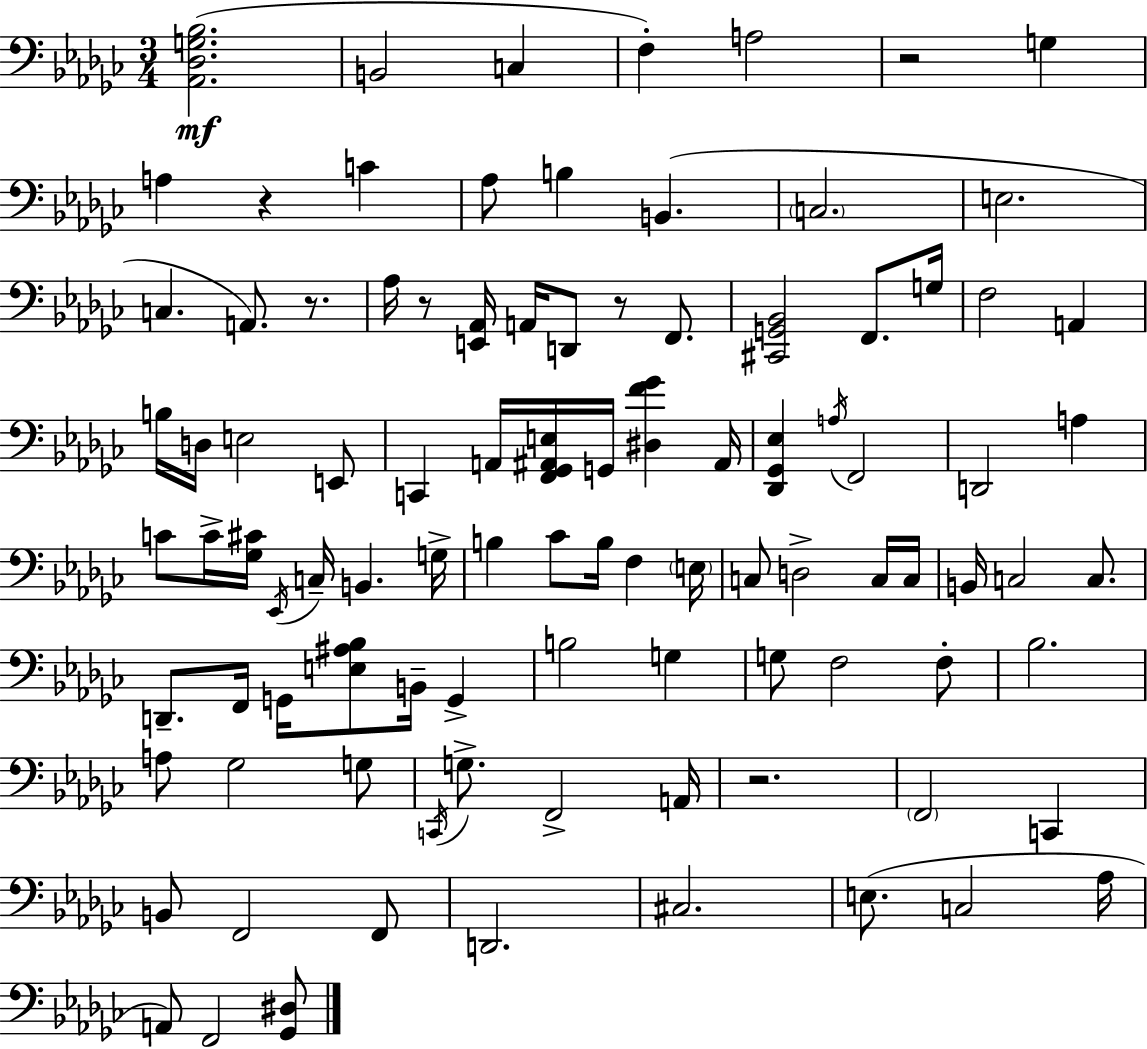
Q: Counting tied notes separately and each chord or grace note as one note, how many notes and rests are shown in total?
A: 97